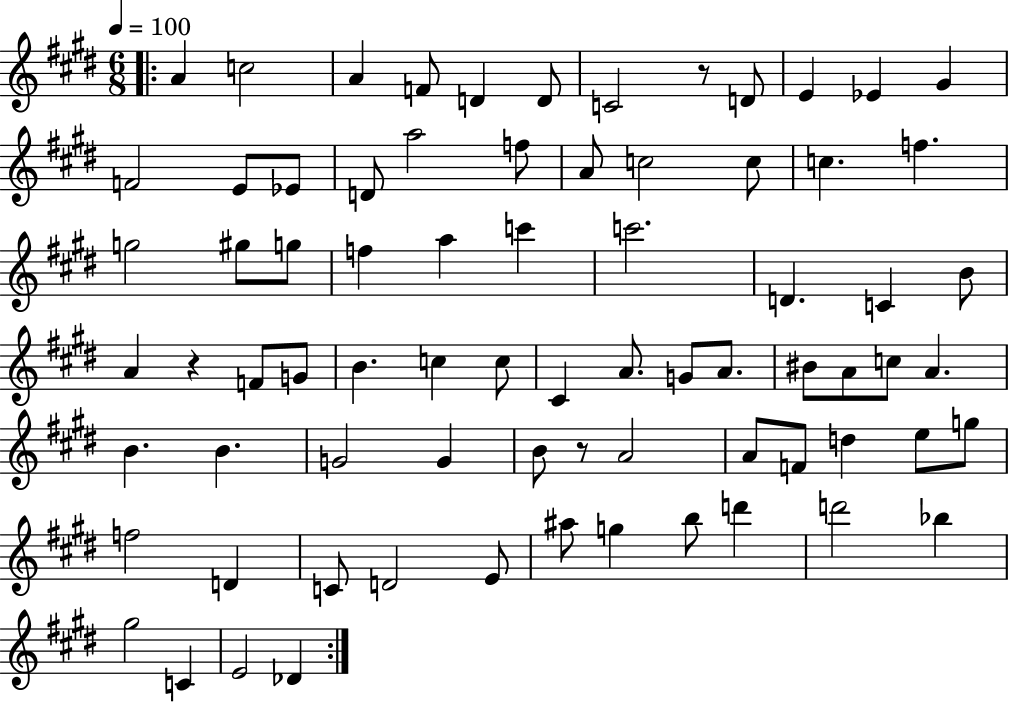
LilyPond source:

{
  \clef treble
  \numericTimeSignature
  \time 6/8
  \key e \major
  \tempo 4 = 100
  \repeat volta 2 { \bar ".|:" a'4 c''2 | a'4 f'8 d'4 d'8 | c'2 r8 d'8 | e'4 ees'4 gis'4 | \break f'2 e'8 ees'8 | d'8 a''2 f''8 | a'8 c''2 c''8 | c''4. f''4. | \break g''2 gis''8 g''8 | f''4 a''4 c'''4 | c'''2. | d'4. c'4 b'8 | \break a'4 r4 f'8 g'8 | b'4. c''4 c''8 | cis'4 a'8. g'8 a'8. | bis'8 a'8 c''8 a'4. | \break b'4. b'4. | g'2 g'4 | b'8 r8 a'2 | a'8 f'8 d''4 e''8 g''8 | \break f''2 d'4 | c'8 d'2 e'8 | ais''8 g''4 b''8 d'''4 | d'''2 bes''4 | \break gis''2 c'4 | e'2 des'4 | }
}